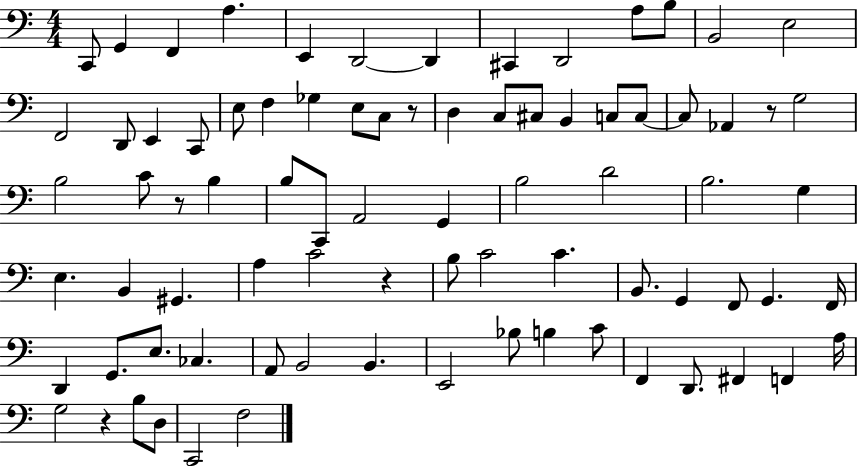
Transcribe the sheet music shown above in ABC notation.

X:1
T:
M:4/4
L:1/8
K:C clef=bass
C,, G,,2 F,,2 A,3 | E,,2 D,,4- D,,2 | ^C,,2 D,,4 A, B, | B,,4 E,4 |
F,,4 D,, E,,2 C,, | E, F,2 _G,2 E, C, z | D,2 C, ^C, B,,2 =C, =C,- | C, _A,,2 z G,4 |
B,4 C z B,2 | B, C,, A,,4 G,,2 | B,4 D4 | B,6 G,2 |
E,3 B,,2 ^G,,3 | A,2 C4 z2 | B, C4 C3 | B,,3/2 G,,2 F,, G,,3 F,,/2 |
D,,2 G,,3/2 E,3/2 _C,3 | A,, B,,4 B,,3 | E,,4 _B, =B,2 C | F,,2 D,,3/2 ^F,,2 =F,,2 A,/2 |
G,4 z2 B, D, | C,,4 F,4 |]